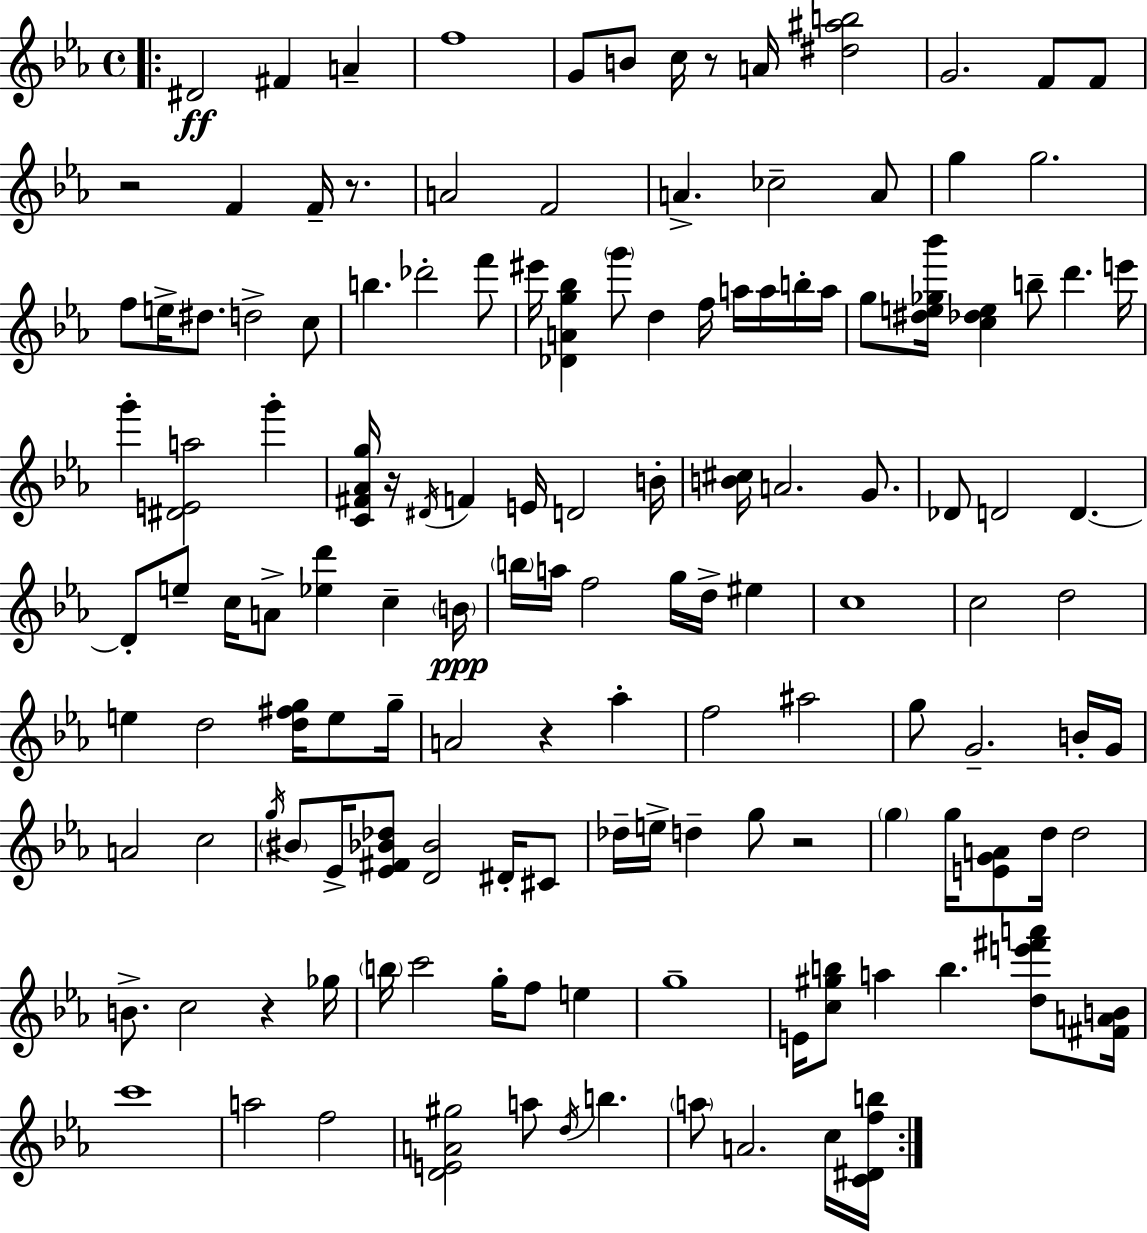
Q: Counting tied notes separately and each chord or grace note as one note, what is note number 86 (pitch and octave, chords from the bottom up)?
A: G4